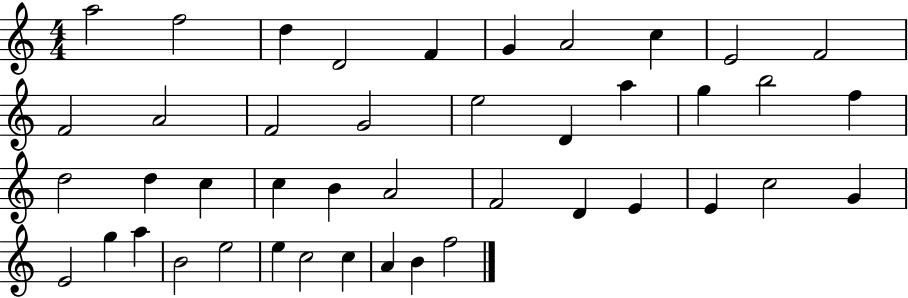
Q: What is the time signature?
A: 4/4